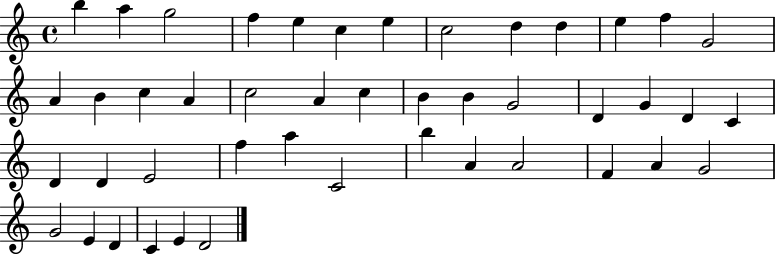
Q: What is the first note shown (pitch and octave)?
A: B5